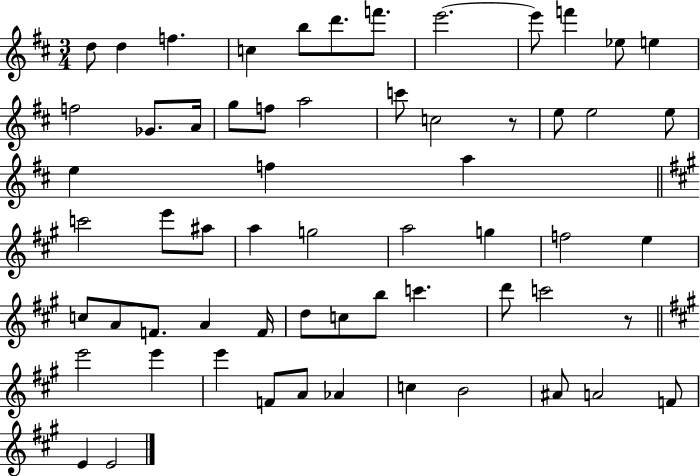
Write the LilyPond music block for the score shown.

{
  \clef treble
  \numericTimeSignature
  \time 3/4
  \key d \major
  d''8 d''4 f''4. | c''4 b''8 d'''8. f'''8. | e'''2.~ | e'''8 f'''4 ees''8 e''4 | \break f''2 ges'8. a'16 | g''8 f''8 a''2 | c'''8 c''2 r8 | e''8 e''2 e''8 | \break e''4 f''4 a''4 | \bar "||" \break \key a \major c'''2 e'''8 ais''8 | a''4 g''2 | a''2 g''4 | f''2 e''4 | \break c''8 a'8 f'8. a'4 f'16 | d''8 c''8 b''8 c'''4. | d'''8 c'''2 r8 | \bar "||" \break \key a \major e'''2 e'''4 | e'''4 f'8 a'8 aes'4 | c''4 b'2 | ais'8 a'2 f'8 | \break e'4 e'2 | \bar "|."
}